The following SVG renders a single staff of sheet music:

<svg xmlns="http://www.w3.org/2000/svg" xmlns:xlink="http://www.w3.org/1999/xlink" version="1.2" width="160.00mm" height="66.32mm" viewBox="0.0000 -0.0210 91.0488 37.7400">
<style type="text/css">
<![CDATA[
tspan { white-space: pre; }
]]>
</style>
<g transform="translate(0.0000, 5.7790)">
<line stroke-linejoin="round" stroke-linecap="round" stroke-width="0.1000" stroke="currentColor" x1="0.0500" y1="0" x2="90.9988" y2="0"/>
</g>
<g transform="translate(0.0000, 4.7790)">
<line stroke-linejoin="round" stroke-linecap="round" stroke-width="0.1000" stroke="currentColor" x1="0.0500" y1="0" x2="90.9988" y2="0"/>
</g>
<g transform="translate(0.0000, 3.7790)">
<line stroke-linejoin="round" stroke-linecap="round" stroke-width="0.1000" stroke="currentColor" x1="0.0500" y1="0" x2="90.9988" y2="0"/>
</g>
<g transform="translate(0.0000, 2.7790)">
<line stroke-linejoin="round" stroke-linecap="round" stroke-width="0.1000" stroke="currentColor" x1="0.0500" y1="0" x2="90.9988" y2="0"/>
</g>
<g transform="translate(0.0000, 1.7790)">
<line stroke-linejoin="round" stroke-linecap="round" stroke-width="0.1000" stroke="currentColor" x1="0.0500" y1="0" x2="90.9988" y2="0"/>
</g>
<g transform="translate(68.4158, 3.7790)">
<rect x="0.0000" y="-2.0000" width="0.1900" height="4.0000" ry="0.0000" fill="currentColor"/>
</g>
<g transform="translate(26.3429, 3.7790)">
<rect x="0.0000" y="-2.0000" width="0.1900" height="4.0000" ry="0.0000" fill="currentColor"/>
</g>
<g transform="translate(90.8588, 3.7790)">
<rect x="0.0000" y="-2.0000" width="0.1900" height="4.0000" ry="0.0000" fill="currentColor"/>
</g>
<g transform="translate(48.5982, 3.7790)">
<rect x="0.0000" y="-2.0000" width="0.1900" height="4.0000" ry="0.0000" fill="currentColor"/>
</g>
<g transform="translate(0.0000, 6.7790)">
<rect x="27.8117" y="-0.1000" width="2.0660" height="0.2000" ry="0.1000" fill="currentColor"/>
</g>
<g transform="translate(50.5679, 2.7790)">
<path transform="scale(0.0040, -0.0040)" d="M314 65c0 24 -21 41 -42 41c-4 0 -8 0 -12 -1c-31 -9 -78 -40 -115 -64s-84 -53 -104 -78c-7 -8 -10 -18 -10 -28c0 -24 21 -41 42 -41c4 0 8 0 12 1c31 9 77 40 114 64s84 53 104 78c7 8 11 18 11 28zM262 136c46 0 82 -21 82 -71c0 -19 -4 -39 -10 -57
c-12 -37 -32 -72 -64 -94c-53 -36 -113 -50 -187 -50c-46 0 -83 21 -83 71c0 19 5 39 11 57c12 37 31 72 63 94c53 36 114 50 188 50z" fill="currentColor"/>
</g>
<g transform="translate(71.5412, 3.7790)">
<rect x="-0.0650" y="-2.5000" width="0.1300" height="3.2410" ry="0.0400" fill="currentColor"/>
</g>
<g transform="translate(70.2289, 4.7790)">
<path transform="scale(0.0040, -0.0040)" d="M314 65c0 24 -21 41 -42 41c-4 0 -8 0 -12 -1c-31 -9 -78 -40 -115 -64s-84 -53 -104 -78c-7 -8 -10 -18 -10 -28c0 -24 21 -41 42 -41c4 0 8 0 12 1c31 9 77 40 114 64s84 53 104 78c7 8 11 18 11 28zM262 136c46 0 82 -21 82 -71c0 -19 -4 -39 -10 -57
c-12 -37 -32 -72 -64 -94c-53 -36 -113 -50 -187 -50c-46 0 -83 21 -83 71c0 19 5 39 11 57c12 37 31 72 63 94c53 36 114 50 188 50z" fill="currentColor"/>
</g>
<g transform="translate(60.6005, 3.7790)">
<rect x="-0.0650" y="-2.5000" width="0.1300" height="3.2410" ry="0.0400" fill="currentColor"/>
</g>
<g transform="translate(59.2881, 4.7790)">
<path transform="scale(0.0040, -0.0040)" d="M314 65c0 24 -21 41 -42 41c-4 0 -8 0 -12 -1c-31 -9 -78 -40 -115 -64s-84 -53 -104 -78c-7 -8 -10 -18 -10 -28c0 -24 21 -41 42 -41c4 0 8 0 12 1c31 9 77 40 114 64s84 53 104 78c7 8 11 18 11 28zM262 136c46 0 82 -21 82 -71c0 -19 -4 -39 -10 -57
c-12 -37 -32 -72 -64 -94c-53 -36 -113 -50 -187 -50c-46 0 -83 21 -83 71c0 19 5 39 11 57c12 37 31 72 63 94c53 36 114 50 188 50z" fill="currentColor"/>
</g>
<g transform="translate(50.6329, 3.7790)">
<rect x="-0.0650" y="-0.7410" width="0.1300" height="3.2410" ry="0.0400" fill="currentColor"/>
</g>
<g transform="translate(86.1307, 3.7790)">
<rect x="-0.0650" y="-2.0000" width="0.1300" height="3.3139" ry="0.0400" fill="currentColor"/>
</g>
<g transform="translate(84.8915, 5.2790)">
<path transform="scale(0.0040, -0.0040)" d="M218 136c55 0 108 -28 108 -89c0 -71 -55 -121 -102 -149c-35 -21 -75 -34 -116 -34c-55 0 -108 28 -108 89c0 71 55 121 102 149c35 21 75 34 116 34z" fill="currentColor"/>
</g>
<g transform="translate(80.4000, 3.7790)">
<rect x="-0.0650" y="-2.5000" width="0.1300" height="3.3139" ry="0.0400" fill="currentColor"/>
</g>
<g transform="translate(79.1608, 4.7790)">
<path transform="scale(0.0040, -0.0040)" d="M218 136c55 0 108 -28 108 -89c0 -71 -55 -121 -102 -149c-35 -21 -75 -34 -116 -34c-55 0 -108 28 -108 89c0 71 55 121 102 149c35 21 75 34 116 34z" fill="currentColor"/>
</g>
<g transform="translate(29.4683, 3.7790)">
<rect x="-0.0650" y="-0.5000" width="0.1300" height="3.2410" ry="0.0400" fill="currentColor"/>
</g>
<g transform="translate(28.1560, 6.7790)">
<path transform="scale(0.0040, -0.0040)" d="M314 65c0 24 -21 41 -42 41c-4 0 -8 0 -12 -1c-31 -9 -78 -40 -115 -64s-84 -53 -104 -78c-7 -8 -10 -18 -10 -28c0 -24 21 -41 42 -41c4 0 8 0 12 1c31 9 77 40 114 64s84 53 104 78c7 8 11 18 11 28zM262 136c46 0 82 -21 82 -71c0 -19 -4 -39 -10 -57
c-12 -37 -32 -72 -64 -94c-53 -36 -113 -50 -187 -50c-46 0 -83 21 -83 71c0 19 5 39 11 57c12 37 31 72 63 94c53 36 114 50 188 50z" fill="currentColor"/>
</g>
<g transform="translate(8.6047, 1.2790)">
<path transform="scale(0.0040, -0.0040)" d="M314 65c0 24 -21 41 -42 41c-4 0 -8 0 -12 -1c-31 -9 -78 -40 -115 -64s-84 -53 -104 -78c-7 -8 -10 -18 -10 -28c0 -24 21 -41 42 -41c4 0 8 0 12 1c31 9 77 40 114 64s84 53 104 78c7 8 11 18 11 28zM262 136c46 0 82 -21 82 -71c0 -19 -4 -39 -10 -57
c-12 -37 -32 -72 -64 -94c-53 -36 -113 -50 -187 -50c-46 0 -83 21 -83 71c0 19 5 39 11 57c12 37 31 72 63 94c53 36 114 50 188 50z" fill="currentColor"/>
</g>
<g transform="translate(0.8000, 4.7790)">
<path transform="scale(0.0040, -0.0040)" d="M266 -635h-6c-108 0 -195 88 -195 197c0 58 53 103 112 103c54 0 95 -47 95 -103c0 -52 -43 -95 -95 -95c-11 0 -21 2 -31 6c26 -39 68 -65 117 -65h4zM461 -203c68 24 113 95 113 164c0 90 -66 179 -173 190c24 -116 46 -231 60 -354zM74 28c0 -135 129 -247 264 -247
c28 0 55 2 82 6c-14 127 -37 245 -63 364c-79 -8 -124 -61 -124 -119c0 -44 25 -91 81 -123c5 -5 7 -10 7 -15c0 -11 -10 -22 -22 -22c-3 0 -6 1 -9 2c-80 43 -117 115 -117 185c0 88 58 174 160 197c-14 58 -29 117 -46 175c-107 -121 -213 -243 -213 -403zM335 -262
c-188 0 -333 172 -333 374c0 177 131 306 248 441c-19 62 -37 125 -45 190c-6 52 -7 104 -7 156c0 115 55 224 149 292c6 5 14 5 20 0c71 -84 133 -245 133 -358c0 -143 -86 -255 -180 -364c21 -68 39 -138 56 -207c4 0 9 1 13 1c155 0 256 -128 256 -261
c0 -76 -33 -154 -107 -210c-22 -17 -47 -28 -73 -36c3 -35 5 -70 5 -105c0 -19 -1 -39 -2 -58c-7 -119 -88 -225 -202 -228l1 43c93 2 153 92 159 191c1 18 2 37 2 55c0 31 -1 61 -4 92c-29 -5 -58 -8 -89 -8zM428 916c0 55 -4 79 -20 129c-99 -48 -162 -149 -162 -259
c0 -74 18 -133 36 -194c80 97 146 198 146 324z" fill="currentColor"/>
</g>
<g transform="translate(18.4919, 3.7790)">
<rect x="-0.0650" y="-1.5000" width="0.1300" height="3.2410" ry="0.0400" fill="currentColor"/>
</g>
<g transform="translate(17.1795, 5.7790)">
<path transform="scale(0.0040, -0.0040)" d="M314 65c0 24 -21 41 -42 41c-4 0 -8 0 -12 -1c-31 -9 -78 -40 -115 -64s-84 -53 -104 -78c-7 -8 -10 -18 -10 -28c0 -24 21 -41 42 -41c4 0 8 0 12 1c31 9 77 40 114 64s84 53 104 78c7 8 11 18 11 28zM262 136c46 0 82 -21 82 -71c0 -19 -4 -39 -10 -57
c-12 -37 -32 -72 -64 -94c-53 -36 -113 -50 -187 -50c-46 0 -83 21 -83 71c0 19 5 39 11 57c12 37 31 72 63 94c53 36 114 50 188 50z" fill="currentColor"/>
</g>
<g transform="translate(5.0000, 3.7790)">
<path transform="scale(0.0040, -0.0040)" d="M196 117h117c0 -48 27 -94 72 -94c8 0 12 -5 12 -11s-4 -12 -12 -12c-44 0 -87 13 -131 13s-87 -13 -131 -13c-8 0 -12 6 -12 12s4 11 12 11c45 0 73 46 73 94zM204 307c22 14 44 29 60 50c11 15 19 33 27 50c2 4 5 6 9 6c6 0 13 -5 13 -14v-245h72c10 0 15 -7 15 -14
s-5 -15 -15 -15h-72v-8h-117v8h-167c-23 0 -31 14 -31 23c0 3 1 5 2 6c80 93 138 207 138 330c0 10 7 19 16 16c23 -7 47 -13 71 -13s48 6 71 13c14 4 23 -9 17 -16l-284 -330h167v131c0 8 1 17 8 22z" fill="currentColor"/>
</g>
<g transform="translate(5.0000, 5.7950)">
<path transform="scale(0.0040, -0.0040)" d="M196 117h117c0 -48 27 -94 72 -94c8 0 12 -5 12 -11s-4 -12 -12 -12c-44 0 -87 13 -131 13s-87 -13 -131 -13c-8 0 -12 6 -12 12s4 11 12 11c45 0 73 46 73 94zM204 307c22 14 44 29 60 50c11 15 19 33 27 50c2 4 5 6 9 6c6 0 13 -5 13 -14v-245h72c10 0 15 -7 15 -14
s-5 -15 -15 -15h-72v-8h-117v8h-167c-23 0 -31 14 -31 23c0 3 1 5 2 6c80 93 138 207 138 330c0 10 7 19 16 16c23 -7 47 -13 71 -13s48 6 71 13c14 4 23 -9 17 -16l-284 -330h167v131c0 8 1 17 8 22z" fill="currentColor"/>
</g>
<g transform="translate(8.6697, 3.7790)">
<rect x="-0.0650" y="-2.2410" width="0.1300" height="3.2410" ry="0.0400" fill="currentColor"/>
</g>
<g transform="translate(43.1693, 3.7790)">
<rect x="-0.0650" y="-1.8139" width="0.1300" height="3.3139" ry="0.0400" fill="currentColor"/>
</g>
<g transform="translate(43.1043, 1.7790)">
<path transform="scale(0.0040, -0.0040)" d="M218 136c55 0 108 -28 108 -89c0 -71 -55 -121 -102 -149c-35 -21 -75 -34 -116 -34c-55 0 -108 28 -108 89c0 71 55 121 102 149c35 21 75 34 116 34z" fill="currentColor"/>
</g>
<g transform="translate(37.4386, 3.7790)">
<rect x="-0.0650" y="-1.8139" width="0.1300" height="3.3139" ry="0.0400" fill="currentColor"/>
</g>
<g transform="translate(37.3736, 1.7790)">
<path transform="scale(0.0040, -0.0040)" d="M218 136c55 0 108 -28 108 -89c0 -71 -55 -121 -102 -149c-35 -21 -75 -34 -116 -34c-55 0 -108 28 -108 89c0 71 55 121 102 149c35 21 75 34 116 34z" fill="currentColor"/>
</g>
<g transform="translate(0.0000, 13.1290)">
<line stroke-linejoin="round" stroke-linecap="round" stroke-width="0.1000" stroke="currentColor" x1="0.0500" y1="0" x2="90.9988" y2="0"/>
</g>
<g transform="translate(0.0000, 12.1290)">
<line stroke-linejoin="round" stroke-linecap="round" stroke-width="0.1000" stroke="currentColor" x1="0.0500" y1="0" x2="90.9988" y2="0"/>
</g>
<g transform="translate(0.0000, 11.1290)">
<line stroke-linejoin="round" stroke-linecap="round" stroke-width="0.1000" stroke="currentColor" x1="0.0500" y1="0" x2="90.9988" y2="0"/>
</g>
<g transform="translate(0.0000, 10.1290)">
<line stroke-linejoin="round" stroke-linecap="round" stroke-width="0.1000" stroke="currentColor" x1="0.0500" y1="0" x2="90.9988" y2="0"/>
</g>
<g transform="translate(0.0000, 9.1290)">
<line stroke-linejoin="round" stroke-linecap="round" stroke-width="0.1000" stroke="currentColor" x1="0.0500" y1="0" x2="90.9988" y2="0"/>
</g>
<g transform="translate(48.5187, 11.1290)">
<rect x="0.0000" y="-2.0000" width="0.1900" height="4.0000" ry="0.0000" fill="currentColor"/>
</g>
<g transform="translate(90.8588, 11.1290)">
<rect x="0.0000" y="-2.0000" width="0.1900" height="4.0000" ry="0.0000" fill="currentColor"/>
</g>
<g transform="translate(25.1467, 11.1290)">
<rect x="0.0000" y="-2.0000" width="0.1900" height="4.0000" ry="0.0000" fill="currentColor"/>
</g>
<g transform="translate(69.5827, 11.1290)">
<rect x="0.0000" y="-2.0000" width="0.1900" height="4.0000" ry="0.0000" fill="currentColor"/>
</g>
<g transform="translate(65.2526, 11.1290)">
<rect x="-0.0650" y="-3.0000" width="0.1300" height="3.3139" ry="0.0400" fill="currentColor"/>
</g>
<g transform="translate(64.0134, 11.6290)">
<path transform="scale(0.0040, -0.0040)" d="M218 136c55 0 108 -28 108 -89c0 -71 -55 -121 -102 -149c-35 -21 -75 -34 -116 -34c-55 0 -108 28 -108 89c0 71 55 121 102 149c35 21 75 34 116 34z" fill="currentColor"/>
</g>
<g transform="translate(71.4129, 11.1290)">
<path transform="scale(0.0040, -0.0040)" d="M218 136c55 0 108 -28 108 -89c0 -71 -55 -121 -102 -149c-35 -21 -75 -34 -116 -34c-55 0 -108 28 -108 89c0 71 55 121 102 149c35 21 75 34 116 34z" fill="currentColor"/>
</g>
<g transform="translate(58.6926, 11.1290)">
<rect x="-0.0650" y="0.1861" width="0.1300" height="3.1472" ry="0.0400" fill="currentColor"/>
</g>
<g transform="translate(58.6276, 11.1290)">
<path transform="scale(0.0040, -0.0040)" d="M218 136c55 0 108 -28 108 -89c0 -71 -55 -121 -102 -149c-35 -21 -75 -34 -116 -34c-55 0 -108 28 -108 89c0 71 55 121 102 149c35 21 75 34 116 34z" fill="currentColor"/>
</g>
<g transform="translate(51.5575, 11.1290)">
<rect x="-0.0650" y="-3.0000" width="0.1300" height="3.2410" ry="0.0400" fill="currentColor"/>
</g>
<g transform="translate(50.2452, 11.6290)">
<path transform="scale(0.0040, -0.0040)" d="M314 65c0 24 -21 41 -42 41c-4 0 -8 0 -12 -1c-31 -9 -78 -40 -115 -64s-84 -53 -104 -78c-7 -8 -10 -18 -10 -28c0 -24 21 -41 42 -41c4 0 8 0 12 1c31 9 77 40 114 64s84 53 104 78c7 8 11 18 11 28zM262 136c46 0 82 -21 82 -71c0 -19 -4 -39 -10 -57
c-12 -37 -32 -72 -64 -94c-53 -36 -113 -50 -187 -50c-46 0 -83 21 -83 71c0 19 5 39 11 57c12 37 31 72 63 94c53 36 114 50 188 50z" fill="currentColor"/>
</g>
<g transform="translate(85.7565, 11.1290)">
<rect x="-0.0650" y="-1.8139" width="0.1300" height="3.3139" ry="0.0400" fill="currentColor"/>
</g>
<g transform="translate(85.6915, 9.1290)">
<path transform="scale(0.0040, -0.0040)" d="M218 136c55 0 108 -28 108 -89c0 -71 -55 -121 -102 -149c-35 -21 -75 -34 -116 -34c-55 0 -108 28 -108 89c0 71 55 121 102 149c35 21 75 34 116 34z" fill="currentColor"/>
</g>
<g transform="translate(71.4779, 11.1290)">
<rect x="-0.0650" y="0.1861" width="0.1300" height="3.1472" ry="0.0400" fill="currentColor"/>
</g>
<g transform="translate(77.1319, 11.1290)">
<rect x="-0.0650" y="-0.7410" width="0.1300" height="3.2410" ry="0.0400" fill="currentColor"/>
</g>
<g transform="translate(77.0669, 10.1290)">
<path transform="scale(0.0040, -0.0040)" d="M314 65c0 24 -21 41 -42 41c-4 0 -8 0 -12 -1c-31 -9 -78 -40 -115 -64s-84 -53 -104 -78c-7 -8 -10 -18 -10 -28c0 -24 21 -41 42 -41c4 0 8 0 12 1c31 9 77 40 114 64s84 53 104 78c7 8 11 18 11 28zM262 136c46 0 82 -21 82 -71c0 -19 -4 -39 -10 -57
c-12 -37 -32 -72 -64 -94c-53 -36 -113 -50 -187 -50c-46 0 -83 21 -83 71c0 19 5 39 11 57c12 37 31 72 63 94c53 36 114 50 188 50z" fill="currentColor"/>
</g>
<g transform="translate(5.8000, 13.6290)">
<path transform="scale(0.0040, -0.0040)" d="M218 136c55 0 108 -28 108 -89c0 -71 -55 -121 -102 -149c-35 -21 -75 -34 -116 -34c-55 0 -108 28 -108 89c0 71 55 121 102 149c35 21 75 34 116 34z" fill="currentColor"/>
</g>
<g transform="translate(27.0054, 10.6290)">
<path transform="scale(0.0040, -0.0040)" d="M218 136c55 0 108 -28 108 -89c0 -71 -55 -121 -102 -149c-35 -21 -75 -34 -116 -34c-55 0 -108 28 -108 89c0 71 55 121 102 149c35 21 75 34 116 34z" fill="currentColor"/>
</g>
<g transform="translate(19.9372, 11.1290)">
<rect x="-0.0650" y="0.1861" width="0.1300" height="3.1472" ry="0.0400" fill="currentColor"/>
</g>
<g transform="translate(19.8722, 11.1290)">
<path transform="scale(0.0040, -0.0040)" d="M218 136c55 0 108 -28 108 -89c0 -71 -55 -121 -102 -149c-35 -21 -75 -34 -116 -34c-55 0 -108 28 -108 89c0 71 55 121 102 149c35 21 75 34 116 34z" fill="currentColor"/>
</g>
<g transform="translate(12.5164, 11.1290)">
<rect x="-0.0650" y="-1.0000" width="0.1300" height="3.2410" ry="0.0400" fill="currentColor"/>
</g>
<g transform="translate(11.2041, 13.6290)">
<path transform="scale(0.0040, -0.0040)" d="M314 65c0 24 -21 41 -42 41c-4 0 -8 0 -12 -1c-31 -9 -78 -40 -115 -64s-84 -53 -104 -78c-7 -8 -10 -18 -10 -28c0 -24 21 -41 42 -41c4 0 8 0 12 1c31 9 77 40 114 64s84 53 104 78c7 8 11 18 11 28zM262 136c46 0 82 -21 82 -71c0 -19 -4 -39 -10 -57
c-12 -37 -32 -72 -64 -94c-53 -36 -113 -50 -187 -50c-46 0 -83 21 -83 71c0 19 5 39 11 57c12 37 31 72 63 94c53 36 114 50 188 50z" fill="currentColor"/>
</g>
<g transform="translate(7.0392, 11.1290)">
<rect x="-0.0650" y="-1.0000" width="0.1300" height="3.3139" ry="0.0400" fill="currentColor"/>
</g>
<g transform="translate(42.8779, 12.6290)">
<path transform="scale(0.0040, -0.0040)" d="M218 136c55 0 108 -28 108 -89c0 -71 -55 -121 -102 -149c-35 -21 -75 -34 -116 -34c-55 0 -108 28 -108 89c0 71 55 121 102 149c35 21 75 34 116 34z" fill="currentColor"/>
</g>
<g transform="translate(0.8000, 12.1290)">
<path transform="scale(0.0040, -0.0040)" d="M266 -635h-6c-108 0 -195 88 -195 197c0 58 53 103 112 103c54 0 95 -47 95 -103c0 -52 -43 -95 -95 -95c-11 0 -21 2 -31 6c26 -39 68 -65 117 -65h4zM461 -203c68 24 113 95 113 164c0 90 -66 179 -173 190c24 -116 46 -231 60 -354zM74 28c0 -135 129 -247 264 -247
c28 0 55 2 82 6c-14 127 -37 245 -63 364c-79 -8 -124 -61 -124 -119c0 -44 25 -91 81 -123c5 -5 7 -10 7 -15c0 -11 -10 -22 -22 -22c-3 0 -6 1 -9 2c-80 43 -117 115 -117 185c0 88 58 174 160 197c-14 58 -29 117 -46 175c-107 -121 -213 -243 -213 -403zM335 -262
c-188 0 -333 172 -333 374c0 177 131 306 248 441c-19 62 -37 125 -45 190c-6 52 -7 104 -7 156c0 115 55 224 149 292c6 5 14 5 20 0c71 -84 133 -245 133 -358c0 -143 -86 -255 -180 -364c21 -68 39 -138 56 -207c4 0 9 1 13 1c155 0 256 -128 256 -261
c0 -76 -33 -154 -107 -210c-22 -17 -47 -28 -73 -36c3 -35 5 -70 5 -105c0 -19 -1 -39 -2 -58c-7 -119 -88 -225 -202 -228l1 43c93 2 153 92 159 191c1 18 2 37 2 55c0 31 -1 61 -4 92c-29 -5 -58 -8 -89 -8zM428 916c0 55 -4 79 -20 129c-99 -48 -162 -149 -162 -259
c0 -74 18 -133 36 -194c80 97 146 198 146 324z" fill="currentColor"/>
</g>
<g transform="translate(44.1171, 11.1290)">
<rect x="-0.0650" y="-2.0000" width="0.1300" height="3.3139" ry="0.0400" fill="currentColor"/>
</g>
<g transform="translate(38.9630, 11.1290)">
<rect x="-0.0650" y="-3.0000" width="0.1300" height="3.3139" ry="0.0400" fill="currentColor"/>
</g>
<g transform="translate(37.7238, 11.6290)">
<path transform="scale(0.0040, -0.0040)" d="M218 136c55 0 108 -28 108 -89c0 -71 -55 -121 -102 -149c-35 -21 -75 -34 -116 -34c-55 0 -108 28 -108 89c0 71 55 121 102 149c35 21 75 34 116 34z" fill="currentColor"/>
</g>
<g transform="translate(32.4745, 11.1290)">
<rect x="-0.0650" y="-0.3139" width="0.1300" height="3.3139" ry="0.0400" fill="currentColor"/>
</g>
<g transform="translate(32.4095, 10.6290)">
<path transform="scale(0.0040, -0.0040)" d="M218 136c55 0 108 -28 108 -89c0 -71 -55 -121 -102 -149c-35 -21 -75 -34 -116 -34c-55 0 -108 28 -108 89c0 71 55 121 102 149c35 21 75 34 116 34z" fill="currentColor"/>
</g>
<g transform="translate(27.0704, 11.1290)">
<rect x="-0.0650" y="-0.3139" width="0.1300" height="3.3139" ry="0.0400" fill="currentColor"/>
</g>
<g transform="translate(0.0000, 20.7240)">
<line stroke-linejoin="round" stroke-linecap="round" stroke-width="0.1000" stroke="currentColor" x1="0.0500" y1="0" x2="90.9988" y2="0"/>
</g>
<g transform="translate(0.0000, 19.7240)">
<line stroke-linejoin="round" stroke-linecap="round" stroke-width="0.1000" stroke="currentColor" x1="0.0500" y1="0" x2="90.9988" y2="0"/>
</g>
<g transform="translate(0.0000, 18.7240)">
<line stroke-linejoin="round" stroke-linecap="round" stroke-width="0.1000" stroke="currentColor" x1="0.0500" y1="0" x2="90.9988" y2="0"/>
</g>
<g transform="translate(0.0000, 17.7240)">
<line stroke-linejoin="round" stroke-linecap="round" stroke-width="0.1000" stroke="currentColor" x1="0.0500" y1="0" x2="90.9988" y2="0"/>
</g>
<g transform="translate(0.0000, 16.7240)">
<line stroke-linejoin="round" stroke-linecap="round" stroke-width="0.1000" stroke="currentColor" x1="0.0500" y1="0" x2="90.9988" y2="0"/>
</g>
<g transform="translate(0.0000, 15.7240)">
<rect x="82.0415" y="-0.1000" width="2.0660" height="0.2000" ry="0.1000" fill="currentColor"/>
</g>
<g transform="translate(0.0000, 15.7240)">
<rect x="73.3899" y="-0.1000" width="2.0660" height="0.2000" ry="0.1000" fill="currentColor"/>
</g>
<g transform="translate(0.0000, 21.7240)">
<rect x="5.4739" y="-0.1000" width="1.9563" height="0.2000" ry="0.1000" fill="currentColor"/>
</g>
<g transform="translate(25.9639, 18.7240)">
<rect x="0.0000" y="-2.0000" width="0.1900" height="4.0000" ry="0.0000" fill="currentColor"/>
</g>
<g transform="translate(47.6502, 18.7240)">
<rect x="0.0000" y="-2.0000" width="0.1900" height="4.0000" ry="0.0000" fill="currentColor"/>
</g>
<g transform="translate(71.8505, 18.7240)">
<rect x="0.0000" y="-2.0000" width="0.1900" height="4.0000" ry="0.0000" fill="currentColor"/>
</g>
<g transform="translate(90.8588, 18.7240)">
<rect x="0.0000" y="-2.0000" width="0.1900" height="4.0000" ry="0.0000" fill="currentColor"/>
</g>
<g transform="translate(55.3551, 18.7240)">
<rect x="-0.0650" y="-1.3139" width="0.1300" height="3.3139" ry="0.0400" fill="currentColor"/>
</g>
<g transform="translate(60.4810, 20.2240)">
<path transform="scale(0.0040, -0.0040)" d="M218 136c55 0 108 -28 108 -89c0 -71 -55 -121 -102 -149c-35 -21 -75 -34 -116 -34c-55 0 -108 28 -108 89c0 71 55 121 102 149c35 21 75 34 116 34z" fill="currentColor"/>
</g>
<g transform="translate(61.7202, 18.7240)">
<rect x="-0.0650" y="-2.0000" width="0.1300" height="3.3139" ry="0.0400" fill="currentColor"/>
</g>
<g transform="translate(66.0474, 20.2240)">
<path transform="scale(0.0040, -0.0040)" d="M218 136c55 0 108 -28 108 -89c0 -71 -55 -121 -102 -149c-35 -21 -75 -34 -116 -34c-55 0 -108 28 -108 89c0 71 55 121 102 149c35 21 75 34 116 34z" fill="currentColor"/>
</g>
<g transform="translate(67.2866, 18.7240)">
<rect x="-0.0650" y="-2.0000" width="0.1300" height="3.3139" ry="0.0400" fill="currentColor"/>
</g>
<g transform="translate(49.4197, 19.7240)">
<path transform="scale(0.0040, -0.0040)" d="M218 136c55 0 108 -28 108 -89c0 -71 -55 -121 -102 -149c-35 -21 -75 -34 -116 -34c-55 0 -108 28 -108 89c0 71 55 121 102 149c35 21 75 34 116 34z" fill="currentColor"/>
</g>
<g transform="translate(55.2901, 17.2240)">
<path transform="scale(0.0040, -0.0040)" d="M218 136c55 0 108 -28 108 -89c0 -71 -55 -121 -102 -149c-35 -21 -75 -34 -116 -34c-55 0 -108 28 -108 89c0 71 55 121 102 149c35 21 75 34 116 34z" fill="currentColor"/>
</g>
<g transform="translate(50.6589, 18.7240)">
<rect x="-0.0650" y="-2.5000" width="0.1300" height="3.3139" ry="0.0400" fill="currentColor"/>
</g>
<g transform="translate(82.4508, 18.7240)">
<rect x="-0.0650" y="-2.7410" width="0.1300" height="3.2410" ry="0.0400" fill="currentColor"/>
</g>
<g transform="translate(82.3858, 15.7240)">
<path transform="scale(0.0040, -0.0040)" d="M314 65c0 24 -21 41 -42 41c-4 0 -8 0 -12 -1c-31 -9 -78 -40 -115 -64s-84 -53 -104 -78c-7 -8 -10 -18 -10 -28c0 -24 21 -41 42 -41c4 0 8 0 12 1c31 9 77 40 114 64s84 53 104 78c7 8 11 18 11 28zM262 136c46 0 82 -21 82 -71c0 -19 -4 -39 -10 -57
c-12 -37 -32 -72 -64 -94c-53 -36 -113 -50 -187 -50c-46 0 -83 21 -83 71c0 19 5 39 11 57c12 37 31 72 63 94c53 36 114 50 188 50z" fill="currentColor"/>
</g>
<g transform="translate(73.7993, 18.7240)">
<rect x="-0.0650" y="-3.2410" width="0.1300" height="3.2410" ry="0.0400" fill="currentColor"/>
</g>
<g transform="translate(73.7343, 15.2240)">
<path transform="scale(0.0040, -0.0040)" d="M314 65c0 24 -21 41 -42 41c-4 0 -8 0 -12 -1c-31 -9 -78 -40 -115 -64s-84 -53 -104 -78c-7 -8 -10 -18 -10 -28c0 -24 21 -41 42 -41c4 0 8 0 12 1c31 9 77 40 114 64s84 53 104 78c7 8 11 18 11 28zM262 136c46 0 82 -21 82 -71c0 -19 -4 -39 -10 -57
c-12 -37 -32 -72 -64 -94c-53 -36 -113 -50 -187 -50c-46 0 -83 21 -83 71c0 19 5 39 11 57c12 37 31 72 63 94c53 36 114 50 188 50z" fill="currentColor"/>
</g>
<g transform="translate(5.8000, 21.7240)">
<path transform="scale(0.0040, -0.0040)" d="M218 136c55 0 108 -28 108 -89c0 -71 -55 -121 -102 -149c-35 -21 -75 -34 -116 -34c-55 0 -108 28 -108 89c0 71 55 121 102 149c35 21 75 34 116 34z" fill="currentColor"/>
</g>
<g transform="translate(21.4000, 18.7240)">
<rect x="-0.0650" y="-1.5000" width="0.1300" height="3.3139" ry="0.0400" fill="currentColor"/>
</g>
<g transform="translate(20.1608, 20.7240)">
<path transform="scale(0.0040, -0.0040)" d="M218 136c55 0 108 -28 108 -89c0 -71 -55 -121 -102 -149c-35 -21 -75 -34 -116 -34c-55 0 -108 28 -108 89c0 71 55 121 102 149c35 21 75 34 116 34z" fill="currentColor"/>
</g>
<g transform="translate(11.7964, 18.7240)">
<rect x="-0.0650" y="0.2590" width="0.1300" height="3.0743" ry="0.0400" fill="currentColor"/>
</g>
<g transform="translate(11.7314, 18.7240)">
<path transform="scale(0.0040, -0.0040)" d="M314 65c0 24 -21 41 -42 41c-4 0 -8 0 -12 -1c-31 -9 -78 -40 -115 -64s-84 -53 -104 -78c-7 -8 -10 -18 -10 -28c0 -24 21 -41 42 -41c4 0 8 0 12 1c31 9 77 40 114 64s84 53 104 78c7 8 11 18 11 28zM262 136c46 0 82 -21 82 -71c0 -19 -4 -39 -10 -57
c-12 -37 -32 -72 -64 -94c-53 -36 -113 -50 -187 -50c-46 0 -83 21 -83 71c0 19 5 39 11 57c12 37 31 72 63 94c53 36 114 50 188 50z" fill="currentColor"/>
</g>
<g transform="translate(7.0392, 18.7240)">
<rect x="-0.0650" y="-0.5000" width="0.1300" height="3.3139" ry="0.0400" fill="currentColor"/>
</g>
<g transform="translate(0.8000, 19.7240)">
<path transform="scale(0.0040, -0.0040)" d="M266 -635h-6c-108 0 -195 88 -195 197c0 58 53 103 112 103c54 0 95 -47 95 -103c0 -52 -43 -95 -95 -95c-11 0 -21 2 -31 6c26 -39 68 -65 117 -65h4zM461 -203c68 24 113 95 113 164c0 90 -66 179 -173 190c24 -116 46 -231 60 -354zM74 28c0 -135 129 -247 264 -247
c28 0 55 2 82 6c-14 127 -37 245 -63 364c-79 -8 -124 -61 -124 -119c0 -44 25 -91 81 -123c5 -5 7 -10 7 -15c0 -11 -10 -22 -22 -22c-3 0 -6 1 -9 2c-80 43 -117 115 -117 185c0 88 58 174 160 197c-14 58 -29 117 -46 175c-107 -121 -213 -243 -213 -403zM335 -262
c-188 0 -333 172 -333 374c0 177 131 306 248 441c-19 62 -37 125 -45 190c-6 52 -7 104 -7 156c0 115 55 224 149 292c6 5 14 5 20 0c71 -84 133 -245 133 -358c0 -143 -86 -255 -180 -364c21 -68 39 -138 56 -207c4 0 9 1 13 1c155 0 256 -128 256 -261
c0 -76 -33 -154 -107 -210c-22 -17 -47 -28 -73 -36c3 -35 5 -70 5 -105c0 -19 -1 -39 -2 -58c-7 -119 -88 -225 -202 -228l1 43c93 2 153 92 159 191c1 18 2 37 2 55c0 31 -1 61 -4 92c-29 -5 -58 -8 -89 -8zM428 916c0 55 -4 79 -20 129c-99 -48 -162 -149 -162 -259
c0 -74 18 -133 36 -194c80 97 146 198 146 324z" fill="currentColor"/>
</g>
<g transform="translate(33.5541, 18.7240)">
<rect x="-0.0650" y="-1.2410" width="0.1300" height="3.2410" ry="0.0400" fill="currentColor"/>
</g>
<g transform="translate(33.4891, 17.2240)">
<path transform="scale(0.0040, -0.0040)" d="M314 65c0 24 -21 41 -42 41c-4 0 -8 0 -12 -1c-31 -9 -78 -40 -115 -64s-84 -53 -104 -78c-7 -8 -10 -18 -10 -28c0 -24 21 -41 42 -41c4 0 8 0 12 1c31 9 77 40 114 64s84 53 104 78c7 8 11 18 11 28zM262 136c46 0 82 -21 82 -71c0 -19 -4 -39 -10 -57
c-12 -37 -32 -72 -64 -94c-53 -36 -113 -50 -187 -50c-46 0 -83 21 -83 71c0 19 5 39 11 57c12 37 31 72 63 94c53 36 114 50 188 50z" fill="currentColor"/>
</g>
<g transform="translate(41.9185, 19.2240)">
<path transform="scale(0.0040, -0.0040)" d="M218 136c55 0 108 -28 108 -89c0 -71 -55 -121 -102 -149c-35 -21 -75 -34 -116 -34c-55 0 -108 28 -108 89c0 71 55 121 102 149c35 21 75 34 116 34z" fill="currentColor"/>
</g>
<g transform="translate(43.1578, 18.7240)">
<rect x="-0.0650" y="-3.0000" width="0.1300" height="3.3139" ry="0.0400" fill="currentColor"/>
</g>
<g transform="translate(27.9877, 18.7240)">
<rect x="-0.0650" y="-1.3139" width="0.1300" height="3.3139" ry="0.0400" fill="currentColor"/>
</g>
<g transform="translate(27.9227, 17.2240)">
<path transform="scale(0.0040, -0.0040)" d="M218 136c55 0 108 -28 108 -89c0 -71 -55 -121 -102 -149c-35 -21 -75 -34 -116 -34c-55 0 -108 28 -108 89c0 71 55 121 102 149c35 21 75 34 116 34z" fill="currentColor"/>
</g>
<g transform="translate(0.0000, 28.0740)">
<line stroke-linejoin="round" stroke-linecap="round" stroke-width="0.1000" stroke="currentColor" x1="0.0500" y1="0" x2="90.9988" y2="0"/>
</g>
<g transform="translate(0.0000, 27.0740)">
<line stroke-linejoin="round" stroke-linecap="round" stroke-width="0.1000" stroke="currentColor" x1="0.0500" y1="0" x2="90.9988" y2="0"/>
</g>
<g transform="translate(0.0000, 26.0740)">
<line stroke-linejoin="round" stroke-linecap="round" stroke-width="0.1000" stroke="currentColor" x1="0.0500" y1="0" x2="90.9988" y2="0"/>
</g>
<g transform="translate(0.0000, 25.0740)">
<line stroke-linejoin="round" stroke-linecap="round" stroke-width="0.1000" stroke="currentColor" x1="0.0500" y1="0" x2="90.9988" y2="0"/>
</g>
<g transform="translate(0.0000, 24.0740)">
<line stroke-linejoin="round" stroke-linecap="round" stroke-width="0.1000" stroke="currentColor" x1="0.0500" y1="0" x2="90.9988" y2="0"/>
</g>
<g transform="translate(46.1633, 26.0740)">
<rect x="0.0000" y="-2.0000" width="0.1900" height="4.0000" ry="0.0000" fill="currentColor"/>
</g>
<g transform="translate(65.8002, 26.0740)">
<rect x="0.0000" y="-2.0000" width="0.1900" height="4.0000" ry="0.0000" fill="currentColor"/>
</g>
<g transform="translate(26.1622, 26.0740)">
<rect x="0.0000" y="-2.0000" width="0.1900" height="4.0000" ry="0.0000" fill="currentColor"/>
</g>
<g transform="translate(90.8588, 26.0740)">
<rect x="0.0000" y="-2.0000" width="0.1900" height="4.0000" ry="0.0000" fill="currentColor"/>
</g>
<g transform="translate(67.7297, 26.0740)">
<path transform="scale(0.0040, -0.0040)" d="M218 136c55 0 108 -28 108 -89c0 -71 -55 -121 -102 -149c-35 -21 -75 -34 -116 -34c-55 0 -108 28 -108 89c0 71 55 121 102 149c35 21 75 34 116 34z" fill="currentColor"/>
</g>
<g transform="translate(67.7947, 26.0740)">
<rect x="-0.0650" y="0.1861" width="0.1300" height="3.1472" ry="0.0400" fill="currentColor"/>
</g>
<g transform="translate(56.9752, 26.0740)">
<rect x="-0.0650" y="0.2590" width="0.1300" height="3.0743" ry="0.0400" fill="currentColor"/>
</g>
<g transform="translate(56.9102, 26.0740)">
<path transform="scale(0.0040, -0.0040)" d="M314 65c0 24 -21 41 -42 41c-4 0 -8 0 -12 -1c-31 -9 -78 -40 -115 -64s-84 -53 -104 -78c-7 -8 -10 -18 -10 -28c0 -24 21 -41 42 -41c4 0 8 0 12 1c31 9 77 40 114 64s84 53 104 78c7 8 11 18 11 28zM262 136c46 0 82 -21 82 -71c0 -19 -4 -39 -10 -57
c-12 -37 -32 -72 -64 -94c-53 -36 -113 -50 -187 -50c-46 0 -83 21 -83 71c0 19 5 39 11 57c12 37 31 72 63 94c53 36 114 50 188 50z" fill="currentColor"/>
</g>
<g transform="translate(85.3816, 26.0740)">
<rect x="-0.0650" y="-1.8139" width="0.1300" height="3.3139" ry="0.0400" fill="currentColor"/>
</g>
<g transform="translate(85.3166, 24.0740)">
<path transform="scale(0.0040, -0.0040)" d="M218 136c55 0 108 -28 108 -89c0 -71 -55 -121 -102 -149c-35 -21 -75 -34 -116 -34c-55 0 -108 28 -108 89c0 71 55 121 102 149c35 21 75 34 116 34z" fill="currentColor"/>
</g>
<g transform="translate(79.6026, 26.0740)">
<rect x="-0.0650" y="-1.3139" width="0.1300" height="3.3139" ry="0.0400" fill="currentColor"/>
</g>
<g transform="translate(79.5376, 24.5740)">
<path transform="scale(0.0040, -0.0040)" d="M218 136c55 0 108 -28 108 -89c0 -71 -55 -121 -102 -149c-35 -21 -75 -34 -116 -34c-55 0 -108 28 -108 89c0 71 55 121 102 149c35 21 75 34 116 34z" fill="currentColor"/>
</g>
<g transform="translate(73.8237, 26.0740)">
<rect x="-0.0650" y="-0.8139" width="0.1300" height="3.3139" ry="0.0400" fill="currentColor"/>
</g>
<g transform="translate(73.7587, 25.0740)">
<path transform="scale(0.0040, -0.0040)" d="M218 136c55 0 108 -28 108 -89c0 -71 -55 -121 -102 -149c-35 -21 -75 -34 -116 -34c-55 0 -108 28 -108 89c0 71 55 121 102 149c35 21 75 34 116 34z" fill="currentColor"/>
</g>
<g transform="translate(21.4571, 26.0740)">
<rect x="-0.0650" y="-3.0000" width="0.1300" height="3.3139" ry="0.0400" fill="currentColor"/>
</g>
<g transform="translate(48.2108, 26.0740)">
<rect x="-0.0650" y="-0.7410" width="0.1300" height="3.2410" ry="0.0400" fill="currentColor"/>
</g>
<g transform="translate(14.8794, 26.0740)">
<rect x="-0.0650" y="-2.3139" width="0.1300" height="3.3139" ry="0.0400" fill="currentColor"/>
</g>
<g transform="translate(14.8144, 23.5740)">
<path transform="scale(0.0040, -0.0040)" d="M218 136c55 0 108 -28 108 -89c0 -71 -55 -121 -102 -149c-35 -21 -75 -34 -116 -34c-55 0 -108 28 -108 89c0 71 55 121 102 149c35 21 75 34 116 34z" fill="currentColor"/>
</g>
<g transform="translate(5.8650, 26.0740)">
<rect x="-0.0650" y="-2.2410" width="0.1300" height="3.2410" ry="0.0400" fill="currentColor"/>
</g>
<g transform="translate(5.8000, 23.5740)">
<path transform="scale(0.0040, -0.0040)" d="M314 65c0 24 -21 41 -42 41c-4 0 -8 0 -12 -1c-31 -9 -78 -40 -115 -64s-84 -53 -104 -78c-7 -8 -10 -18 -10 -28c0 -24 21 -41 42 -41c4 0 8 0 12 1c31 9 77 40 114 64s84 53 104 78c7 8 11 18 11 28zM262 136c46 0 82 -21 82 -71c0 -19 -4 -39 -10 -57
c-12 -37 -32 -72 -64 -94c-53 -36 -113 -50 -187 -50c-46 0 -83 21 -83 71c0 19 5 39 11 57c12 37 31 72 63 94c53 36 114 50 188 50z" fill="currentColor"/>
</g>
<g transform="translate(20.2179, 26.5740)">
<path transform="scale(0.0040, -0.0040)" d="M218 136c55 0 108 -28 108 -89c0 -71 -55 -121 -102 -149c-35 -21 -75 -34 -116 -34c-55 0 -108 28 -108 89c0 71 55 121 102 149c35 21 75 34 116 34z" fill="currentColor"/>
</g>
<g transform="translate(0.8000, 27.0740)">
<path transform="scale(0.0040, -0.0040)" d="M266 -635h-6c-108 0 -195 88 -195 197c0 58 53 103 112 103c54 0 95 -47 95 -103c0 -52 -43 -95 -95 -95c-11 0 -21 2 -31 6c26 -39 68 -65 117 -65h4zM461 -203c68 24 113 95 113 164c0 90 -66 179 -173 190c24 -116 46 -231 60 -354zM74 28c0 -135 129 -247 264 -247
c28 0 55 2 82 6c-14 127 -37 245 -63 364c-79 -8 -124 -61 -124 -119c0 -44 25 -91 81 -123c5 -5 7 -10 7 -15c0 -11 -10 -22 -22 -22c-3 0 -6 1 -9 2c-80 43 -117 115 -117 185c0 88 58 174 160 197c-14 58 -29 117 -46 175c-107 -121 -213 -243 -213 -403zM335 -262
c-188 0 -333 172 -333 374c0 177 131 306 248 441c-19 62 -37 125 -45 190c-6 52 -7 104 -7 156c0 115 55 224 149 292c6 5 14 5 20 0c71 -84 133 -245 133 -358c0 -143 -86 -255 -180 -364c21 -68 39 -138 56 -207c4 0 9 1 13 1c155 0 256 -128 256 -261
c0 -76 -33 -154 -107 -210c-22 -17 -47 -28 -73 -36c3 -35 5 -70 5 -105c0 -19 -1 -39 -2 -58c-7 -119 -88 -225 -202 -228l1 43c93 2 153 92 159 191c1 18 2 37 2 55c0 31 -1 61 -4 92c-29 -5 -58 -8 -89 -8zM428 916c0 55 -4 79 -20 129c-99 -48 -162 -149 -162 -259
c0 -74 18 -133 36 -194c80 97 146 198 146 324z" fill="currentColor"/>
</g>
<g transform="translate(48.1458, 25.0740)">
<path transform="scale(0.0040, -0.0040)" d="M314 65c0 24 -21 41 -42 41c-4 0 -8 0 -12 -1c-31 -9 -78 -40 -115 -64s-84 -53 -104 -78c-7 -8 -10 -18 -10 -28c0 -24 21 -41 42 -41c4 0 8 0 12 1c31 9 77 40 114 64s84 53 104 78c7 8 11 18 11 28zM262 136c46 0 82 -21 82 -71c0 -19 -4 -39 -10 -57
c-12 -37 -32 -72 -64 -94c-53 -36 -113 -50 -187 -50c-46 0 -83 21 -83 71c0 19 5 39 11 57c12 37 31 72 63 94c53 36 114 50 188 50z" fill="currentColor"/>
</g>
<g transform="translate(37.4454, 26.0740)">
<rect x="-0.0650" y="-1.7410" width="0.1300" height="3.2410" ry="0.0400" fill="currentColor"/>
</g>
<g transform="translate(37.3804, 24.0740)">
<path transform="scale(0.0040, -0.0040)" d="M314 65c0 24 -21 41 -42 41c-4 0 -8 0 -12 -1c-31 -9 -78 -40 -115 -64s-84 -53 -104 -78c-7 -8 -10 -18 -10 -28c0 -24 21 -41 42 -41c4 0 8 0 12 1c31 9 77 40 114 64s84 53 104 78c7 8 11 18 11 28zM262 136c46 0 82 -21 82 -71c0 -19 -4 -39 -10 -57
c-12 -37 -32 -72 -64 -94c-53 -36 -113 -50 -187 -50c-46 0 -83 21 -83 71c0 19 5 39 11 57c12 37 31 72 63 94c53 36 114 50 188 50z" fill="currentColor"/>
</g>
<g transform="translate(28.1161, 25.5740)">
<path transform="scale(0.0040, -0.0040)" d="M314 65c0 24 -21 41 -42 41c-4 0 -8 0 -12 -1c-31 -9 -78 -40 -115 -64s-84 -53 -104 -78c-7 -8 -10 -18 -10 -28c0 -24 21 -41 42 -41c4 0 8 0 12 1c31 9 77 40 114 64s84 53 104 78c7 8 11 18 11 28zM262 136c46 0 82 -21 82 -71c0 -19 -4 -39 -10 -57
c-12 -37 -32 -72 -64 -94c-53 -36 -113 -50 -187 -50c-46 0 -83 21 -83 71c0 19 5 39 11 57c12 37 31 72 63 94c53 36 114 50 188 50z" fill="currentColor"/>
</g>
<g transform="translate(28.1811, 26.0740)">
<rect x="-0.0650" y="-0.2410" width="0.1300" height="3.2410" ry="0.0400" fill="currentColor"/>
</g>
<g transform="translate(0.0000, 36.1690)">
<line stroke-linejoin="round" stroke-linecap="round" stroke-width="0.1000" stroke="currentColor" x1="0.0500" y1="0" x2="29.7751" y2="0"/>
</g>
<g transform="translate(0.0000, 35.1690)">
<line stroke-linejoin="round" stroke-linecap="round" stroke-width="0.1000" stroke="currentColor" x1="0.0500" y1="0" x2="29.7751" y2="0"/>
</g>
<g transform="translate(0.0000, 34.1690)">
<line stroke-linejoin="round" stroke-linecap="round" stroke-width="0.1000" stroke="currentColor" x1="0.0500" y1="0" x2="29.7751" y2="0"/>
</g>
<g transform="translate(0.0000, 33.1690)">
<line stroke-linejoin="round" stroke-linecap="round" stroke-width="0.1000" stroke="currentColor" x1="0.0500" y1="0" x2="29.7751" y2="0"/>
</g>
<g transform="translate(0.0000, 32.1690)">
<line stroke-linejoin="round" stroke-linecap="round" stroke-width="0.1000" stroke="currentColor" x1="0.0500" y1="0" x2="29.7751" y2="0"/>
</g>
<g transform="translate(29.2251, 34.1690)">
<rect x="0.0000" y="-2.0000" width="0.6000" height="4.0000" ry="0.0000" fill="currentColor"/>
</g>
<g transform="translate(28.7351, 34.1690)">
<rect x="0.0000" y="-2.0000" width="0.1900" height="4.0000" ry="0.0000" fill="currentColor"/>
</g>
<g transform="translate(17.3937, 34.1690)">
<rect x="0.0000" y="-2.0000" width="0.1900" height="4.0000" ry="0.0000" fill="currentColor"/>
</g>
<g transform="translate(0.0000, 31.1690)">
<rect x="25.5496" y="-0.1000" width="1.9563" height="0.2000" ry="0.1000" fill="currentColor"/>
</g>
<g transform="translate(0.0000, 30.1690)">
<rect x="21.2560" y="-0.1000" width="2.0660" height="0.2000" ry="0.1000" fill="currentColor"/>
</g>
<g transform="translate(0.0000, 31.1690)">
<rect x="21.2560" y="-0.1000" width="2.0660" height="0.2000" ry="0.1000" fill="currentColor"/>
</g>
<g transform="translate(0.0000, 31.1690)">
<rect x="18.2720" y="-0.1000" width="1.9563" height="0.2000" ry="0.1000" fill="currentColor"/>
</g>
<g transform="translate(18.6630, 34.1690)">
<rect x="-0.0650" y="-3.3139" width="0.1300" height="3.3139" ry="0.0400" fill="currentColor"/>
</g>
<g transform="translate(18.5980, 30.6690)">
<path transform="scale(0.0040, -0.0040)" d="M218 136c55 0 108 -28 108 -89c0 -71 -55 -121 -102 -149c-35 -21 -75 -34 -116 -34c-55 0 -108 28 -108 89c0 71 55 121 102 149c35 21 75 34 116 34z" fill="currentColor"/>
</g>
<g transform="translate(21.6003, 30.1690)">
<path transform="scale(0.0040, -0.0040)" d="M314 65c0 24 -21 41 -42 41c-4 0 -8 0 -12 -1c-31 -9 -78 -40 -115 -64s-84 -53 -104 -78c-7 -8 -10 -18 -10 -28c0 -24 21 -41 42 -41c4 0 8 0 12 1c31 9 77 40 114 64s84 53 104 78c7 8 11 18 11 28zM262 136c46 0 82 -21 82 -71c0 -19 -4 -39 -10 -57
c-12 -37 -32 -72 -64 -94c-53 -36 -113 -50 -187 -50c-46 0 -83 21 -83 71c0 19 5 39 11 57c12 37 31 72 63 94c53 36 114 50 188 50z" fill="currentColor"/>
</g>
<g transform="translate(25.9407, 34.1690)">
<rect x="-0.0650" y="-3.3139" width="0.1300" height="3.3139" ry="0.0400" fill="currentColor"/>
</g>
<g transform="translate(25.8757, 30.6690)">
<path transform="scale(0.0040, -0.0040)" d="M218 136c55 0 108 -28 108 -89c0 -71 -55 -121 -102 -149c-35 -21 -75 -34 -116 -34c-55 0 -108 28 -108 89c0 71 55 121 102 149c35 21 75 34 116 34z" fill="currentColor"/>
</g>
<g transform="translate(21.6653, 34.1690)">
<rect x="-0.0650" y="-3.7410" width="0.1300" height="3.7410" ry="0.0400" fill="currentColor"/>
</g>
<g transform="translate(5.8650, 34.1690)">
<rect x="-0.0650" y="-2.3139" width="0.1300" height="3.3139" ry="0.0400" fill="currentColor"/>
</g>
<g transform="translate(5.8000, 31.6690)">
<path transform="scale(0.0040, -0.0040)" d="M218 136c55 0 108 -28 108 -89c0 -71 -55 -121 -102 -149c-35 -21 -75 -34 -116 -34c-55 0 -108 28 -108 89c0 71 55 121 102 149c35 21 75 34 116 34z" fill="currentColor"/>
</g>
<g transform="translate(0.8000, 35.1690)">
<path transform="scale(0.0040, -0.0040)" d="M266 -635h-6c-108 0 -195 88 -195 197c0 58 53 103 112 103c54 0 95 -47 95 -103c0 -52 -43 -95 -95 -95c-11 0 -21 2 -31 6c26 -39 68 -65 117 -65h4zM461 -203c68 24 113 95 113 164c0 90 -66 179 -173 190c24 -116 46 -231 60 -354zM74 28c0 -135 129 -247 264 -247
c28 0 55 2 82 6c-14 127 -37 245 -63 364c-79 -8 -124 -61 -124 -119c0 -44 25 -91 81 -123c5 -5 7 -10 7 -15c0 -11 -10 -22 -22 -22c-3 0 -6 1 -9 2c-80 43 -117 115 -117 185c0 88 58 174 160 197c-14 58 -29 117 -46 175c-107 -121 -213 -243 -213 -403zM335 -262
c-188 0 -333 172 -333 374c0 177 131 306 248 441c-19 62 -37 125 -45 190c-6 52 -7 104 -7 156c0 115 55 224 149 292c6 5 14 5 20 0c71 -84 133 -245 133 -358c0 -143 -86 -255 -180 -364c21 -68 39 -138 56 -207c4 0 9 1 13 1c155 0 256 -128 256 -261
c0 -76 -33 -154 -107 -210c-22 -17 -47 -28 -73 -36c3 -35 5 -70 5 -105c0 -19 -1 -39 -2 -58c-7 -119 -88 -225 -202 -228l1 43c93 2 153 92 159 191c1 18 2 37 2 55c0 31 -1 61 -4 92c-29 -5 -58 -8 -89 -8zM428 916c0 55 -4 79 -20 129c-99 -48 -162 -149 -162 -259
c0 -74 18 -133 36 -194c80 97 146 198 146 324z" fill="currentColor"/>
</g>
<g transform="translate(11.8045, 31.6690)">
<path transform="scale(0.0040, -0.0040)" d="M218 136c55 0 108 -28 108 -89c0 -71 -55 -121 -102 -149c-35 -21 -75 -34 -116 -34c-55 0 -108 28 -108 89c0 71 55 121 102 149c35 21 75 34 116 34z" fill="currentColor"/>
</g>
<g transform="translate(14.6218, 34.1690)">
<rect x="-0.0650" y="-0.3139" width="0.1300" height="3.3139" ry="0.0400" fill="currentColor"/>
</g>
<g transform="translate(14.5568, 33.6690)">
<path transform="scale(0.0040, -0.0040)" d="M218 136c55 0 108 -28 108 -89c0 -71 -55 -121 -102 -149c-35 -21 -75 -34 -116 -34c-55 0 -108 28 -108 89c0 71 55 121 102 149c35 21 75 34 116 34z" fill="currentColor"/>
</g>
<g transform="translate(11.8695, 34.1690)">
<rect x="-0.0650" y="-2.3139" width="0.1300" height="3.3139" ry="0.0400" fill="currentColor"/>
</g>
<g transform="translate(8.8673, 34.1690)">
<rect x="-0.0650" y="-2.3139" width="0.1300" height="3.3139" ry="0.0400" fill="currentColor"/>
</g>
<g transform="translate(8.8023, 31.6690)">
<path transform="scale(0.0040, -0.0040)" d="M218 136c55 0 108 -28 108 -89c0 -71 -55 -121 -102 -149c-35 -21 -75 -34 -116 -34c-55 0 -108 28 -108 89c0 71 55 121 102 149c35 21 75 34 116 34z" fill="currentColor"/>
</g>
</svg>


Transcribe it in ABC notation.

X:1
T:
M:4/4
L:1/8
K:C
g4 E4 | C4 f2 f2 | d4 G4 | G4 G2 F2 |
D2 D4 B2 | c2 c2 A2 F2 | A4 B2 A2 | B2 d4 f2 |
C2 B4 E2 | e2 e4 A2 | G2 e2 F2 F2 | b4 a4 |
g4 g2 A2 | c4 f4 | d4 B4 | B2 d2 e2 f2 |
g2 g2 g2 c2 | b2 c'4 b2 |]